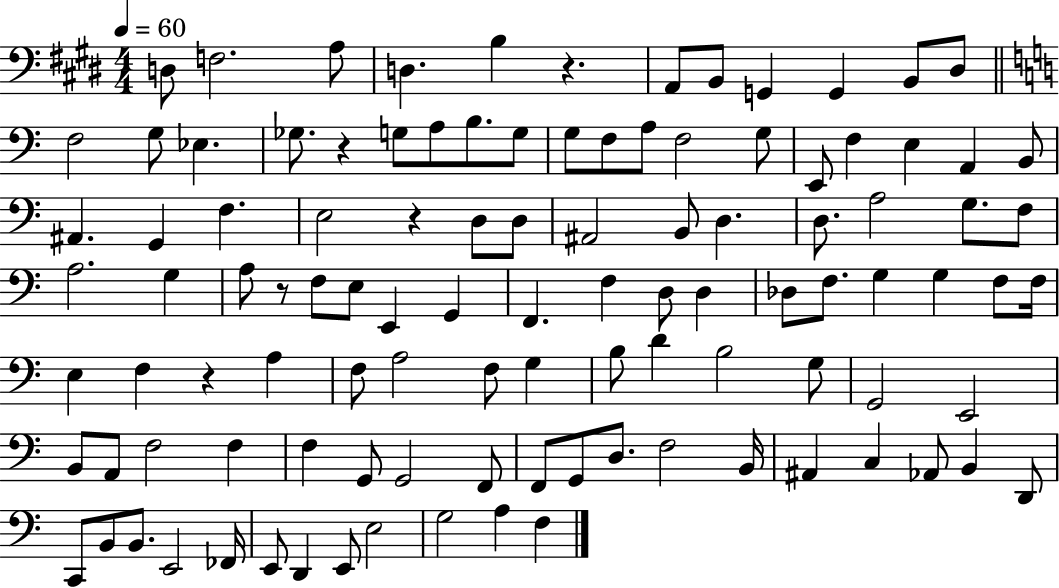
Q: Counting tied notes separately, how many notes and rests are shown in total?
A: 107